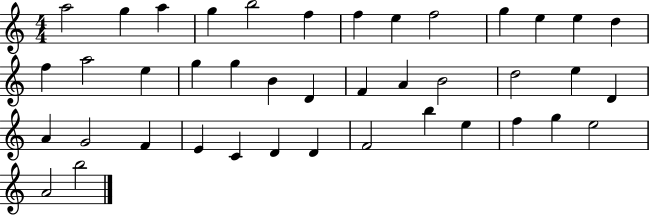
X:1
T:
M:4/4
L:1/8
K:C
a4 g2 a2 | g2 b4 f2 | f2 e2 f4 | g2 e2 e2 d2 |
f2 a4 e2 | g2 g2 B2 D2 | F2 A2 B4 | d4 e2 D2 |
A2 G4 F2 | E2 C2 D2 D2 | F4 b2 e2 | f2 g2 e4 |
A4 b4 |]